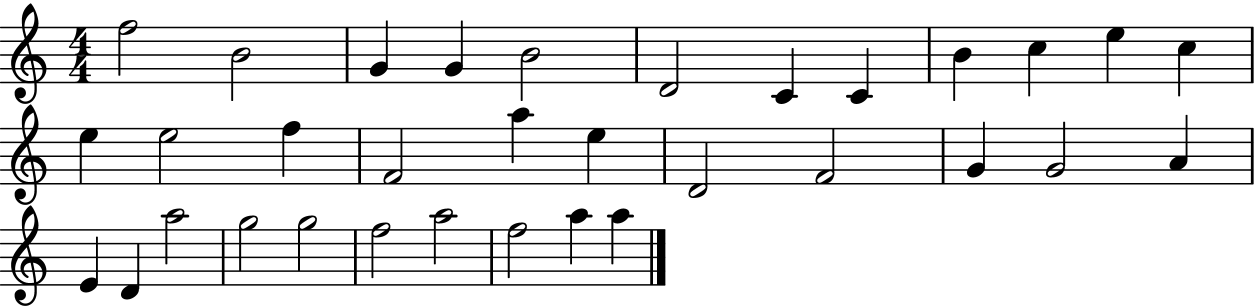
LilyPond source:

{
  \clef treble
  \numericTimeSignature
  \time 4/4
  \key c \major
  f''2 b'2 | g'4 g'4 b'2 | d'2 c'4 c'4 | b'4 c''4 e''4 c''4 | \break e''4 e''2 f''4 | f'2 a''4 e''4 | d'2 f'2 | g'4 g'2 a'4 | \break e'4 d'4 a''2 | g''2 g''2 | f''2 a''2 | f''2 a''4 a''4 | \break \bar "|."
}